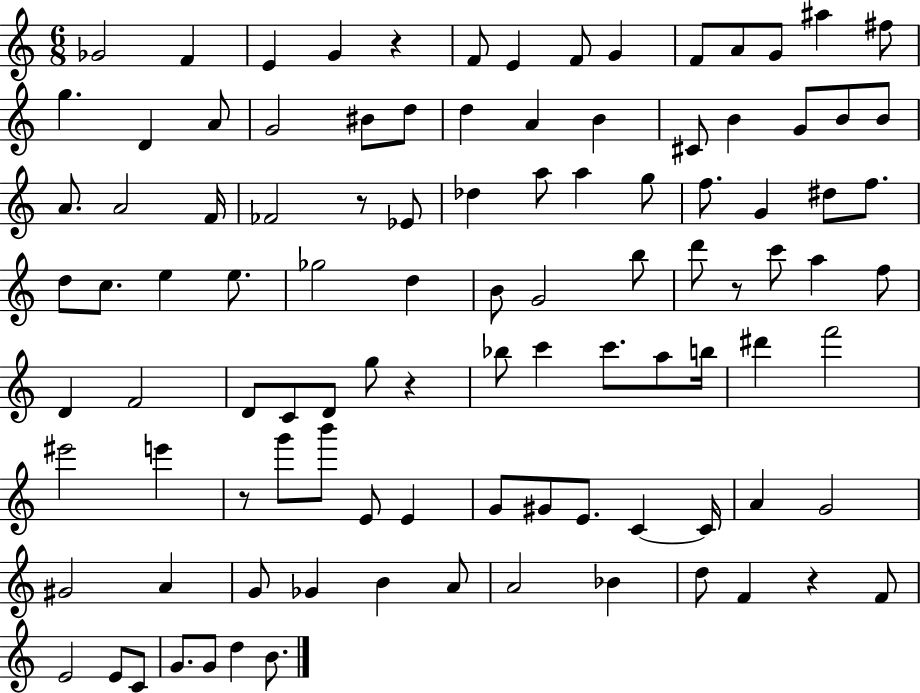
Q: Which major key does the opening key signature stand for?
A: C major